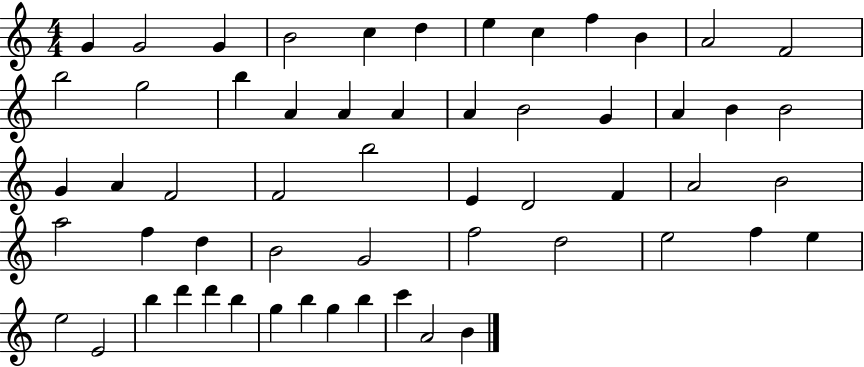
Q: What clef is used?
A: treble